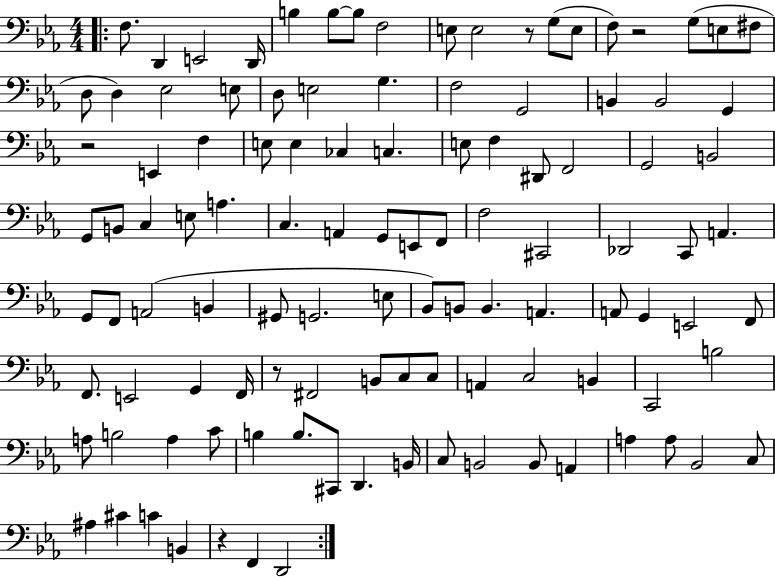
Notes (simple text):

F3/e. D2/q E2/h D2/s B3/q B3/e B3/e F3/h E3/e E3/h R/e G3/e E3/e F3/e R/h G3/e E3/e F#3/e D3/e D3/q Eb3/h E3/e D3/e E3/h G3/q. F3/h G2/h B2/q B2/h G2/q R/h E2/q F3/q E3/e E3/q Cb3/q C3/q. E3/e F3/q D#2/e F2/h G2/h B2/h G2/e B2/e C3/q E3/e A3/q. C3/q. A2/q G2/e E2/e F2/e F3/h C#2/h Db2/h C2/e A2/q. G2/e F2/e A2/h B2/q G#2/e G2/h. E3/e Bb2/e B2/e B2/q. A2/q. A2/e G2/q E2/h F2/e F2/e. E2/h G2/q F2/s R/e F#2/h B2/e C3/e C3/e A2/q C3/h B2/q C2/h B3/h A3/e B3/h A3/q C4/e B3/q B3/e. C#2/e D2/q. B2/s C3/e B2/h B2/e A2/q A3/q A3/e Bb2/h C3/e A#3/q C#4/q C4/q B2/q R/q F2/q D2/h